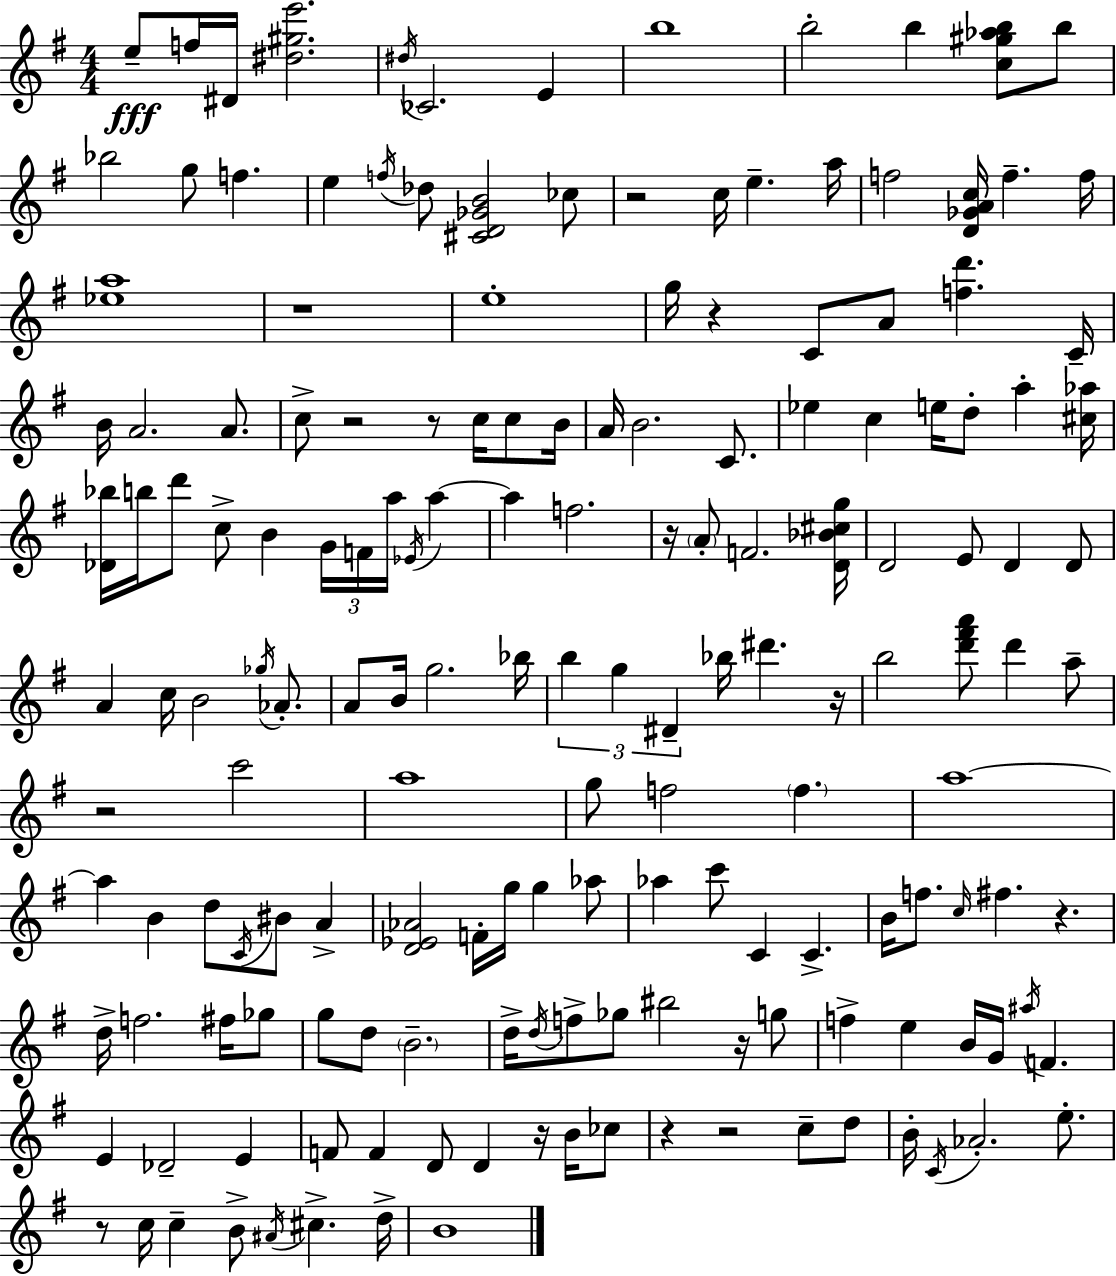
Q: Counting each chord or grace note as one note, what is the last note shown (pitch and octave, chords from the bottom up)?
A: B4